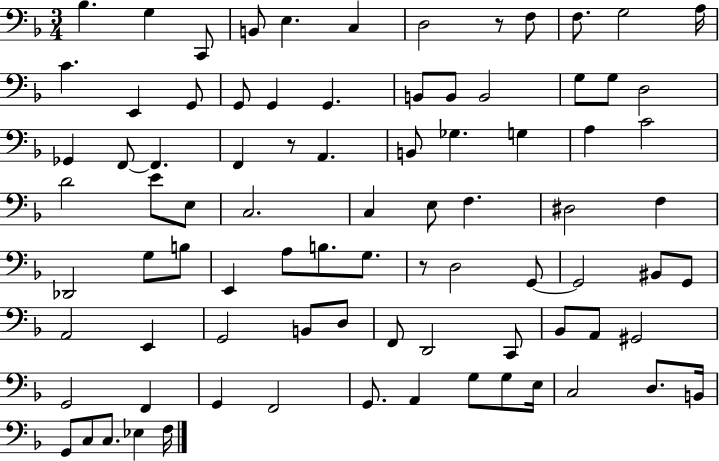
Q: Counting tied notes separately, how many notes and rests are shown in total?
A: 85